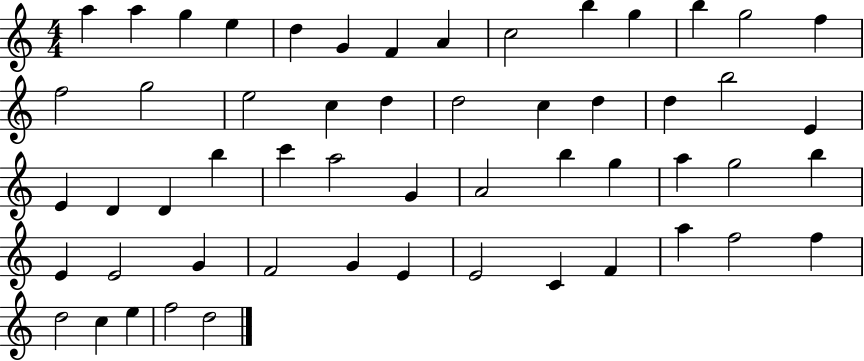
A5/q A5/q G5/q E5/q D5/q G4/q F4/q A4/q C5/h B5/q G5/q B5/q G5/h F5/q F5/h G5/h E5/h C5/q D5/q D5/h C5/q D5/q D5/q B5/h E4/q E4/q D4/q D4/q B5/q C6/q A5/h G4/q A4/h B5/q G5/q A5/q G5/h B5/q E4/q E4/h G4/q F4/h G4/q E4/q E4/h C4/q F4/q A5/q F5/h F5/q D5/h C5/q E5/q F5/h D5/h